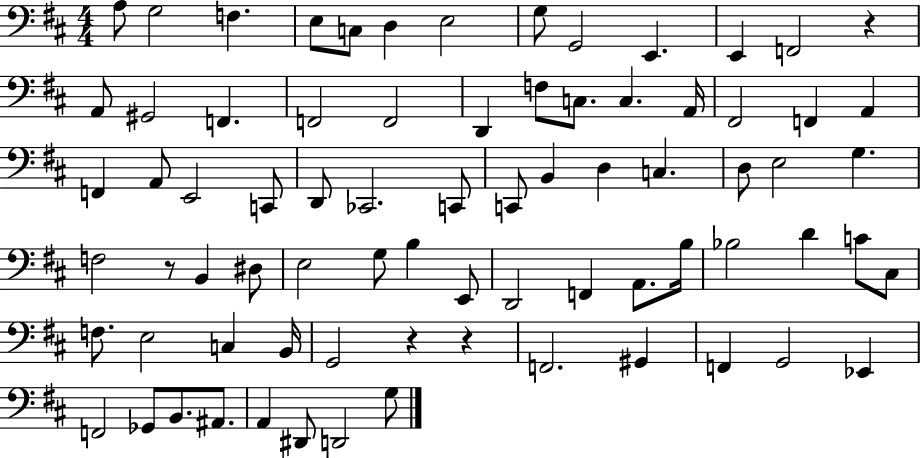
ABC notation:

X:1
T:
M:4/4
L:1/8
K:D clef=bass
A, G,4 =F,3 | E, =C, D,2 E,4 | G, G,,4 E,,3 | E,,2 =F,,4 z2 |
A,, ^G,,4 =F,,3 | =F,,4 =F,,4 | D,,2 =F, =C,3/2 =C,3 A,,/2 | F,,4 =F,,2 A,,2 |
=F,,2 A,, E,,4 =C,, | D,, _C,,6 =C,, | =C,, B,,2 D,2 =C,3 | D, E,4 G,3 |
=F,4 z B,,2 ^D, | E,4 G, B,2 E,, | D,,4 =F,,2 A,,3/2 B,/2 | _B,4 D2 =C ^C, |
=F,3/2 E,4 =C,2 B,,/2 | G,,4 z2 z2 | =F,,6 ^G,,2 | =F,,2 G,,4 _E,,2 |
=F,,4 _G,, B,,3/2 ^A,,3/2 | A,,2 ^D,, =D,,4 G, |]